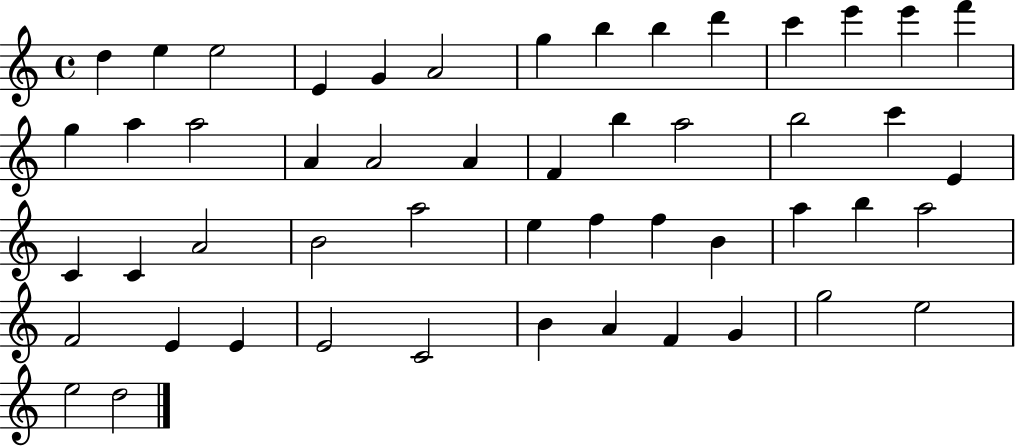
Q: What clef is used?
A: treble